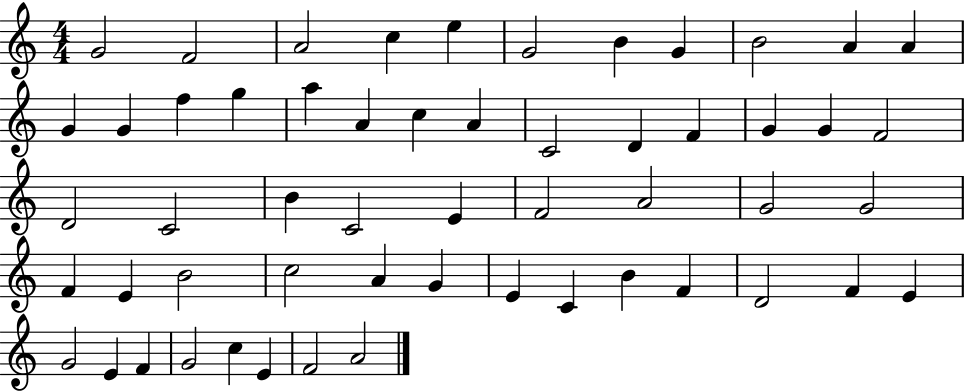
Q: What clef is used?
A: treble